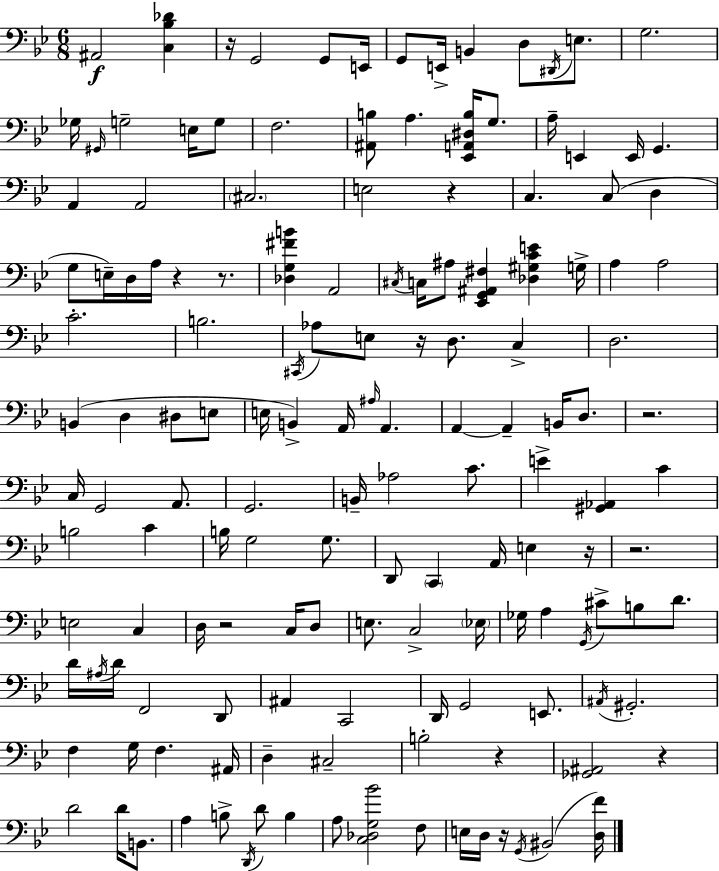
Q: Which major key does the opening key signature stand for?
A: Bb major